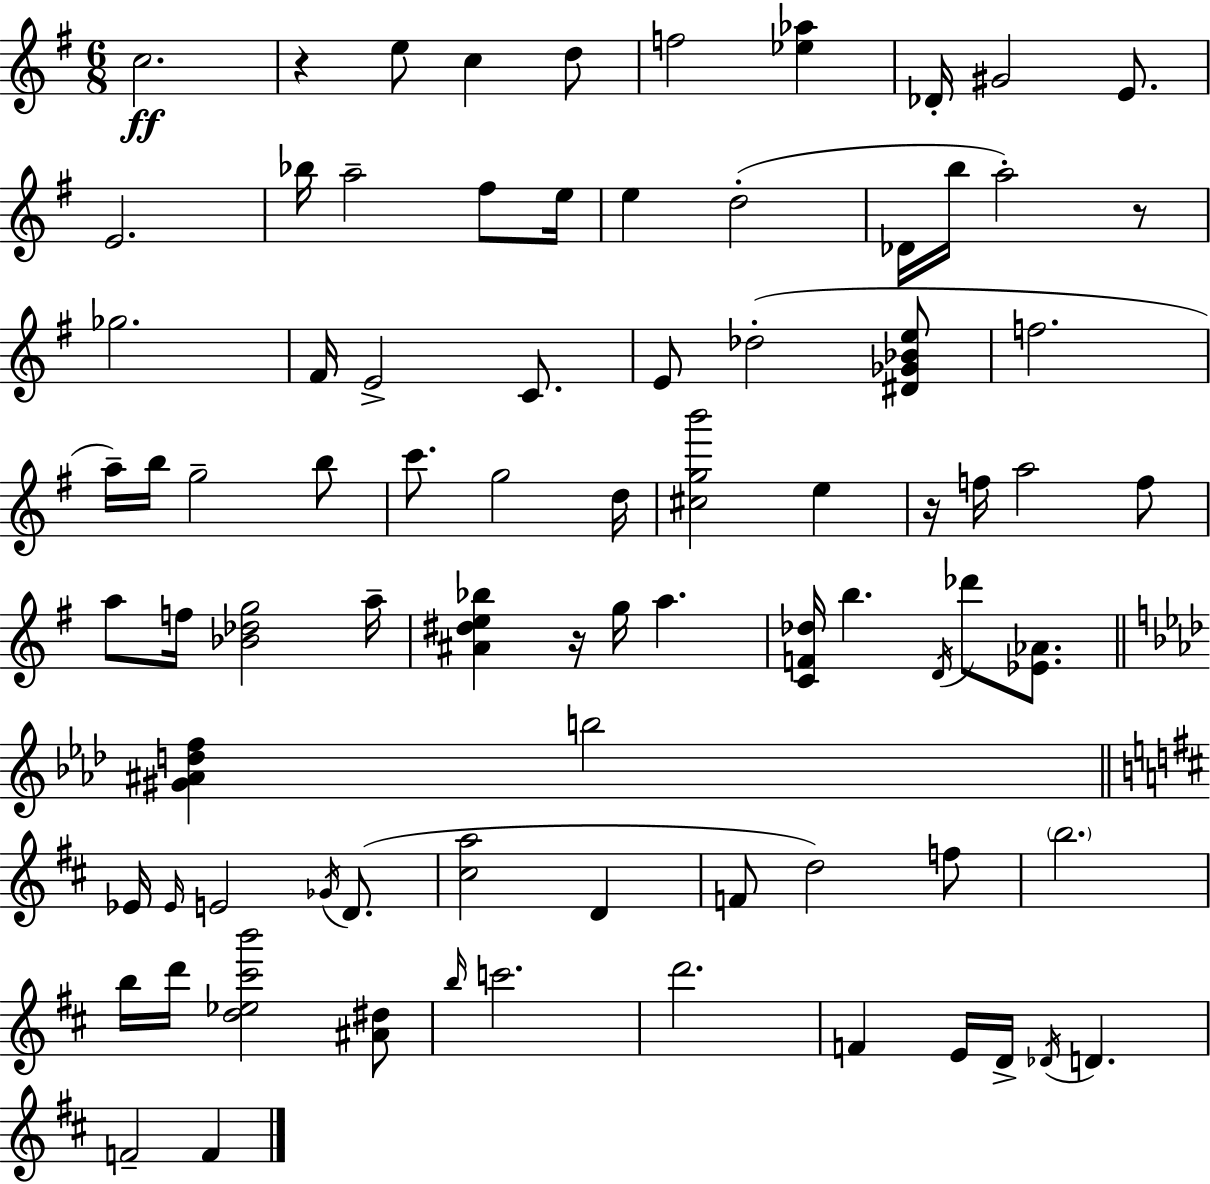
X:1
T:
M:6/8
L:1/8
K:G
!ff!c6 | z2 e c2 d | =f4 [_e_a]2 | ._D/2 ^G4 E3/2 |
E6 | _b/2 !tenuto!a4 f e/2 | e2 (.d4 | _D/2 b/2 .a4) z |
_g6 | F/2 !accent!E4 C3/2 | E (._d4 [^D_G_Be] | =f6 |
!tenuto!a/2) b/2 !tenuto!g4 b | c'3/2 g4 d/2 | [^cgb']4 e2 | z/2 =f/2 a4 =f |
a =f/2 [_B_dg]4 !tenuto!a/2 | [^A^de_b]2 z/2 g/2 =a3 | [C=F_d]/2 b3 {/=D/2} _d' [_E_A]3/2 ||
K:Fm
[^G^A=df]2 =b4 ||
K:Bm
_E/2 {_E/2} =E4 {/_G/2} (D3/2 | [ca]4 D2 | =F d4) =f | b6 |
b/2 d'/2 [d_ec'b']4 [^A^d] | {b/2} =c'6 | d'6 | =F2 E/2 !accent!D/2 {/_D/2} =D3 |
!tenuto!=F4 =F2 |]